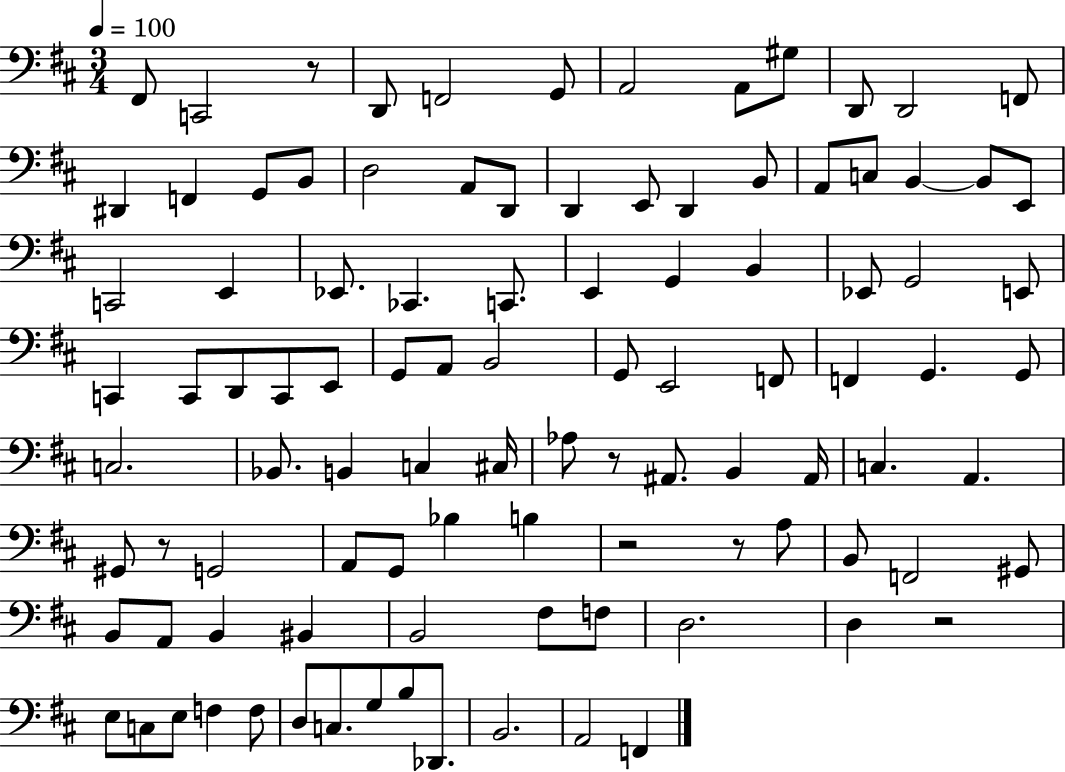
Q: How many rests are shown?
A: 6